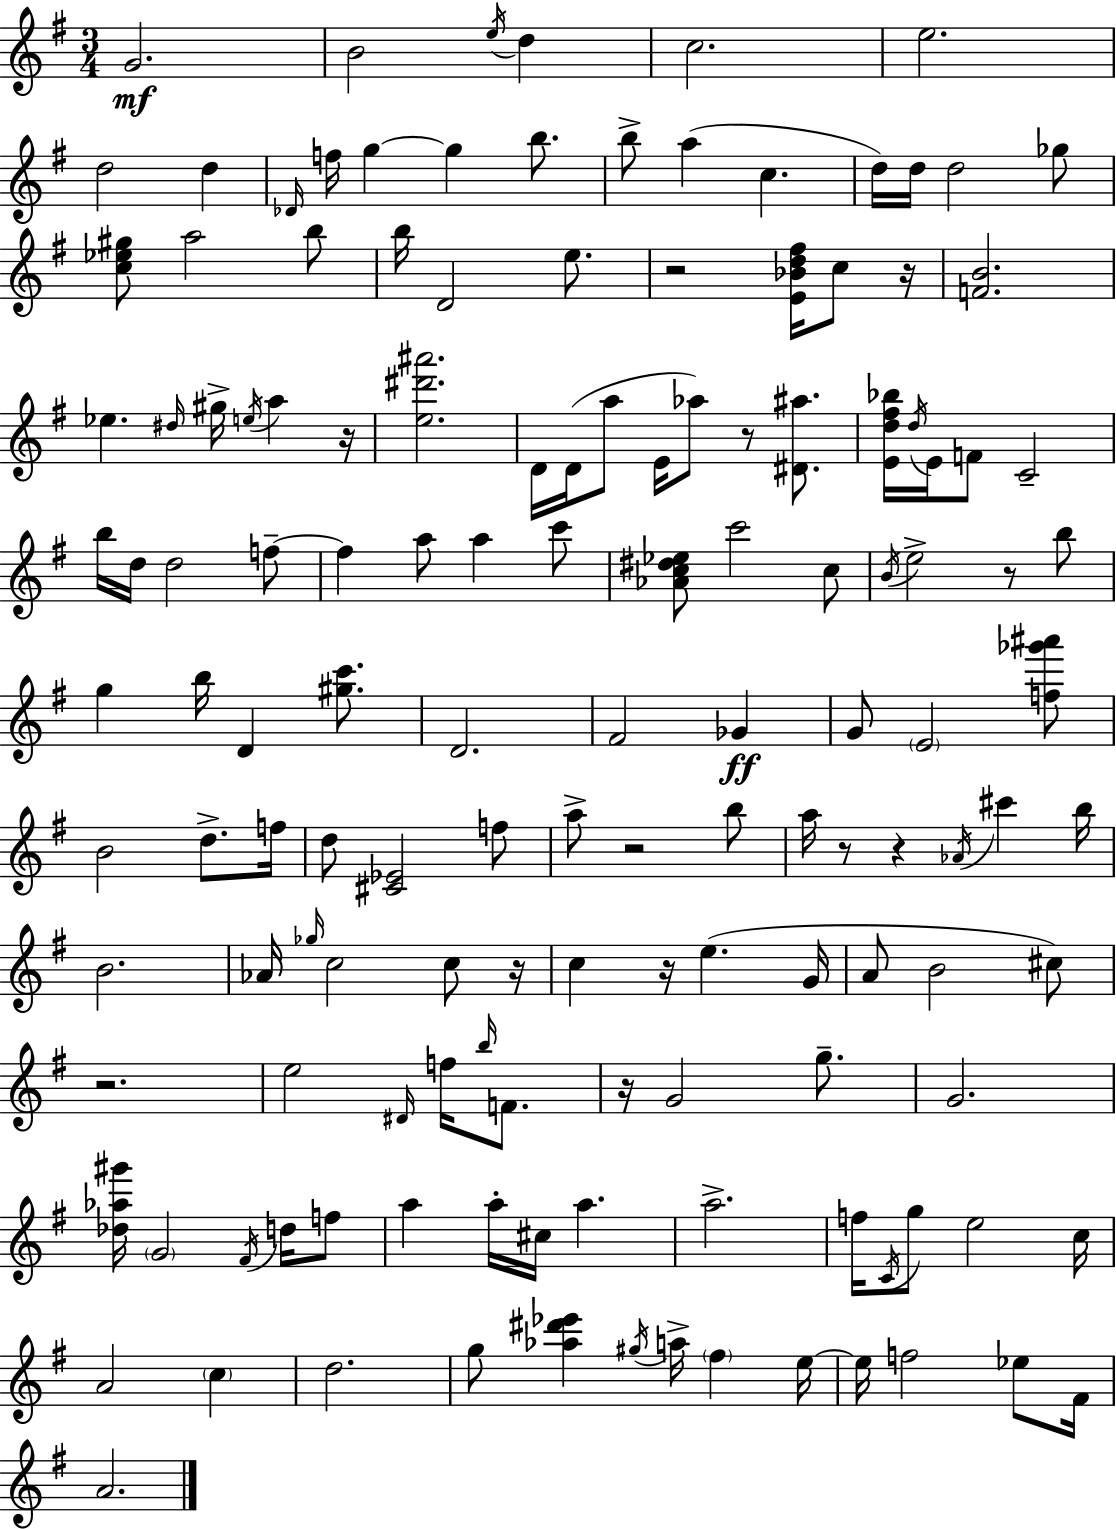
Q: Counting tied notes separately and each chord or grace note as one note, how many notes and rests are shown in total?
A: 142